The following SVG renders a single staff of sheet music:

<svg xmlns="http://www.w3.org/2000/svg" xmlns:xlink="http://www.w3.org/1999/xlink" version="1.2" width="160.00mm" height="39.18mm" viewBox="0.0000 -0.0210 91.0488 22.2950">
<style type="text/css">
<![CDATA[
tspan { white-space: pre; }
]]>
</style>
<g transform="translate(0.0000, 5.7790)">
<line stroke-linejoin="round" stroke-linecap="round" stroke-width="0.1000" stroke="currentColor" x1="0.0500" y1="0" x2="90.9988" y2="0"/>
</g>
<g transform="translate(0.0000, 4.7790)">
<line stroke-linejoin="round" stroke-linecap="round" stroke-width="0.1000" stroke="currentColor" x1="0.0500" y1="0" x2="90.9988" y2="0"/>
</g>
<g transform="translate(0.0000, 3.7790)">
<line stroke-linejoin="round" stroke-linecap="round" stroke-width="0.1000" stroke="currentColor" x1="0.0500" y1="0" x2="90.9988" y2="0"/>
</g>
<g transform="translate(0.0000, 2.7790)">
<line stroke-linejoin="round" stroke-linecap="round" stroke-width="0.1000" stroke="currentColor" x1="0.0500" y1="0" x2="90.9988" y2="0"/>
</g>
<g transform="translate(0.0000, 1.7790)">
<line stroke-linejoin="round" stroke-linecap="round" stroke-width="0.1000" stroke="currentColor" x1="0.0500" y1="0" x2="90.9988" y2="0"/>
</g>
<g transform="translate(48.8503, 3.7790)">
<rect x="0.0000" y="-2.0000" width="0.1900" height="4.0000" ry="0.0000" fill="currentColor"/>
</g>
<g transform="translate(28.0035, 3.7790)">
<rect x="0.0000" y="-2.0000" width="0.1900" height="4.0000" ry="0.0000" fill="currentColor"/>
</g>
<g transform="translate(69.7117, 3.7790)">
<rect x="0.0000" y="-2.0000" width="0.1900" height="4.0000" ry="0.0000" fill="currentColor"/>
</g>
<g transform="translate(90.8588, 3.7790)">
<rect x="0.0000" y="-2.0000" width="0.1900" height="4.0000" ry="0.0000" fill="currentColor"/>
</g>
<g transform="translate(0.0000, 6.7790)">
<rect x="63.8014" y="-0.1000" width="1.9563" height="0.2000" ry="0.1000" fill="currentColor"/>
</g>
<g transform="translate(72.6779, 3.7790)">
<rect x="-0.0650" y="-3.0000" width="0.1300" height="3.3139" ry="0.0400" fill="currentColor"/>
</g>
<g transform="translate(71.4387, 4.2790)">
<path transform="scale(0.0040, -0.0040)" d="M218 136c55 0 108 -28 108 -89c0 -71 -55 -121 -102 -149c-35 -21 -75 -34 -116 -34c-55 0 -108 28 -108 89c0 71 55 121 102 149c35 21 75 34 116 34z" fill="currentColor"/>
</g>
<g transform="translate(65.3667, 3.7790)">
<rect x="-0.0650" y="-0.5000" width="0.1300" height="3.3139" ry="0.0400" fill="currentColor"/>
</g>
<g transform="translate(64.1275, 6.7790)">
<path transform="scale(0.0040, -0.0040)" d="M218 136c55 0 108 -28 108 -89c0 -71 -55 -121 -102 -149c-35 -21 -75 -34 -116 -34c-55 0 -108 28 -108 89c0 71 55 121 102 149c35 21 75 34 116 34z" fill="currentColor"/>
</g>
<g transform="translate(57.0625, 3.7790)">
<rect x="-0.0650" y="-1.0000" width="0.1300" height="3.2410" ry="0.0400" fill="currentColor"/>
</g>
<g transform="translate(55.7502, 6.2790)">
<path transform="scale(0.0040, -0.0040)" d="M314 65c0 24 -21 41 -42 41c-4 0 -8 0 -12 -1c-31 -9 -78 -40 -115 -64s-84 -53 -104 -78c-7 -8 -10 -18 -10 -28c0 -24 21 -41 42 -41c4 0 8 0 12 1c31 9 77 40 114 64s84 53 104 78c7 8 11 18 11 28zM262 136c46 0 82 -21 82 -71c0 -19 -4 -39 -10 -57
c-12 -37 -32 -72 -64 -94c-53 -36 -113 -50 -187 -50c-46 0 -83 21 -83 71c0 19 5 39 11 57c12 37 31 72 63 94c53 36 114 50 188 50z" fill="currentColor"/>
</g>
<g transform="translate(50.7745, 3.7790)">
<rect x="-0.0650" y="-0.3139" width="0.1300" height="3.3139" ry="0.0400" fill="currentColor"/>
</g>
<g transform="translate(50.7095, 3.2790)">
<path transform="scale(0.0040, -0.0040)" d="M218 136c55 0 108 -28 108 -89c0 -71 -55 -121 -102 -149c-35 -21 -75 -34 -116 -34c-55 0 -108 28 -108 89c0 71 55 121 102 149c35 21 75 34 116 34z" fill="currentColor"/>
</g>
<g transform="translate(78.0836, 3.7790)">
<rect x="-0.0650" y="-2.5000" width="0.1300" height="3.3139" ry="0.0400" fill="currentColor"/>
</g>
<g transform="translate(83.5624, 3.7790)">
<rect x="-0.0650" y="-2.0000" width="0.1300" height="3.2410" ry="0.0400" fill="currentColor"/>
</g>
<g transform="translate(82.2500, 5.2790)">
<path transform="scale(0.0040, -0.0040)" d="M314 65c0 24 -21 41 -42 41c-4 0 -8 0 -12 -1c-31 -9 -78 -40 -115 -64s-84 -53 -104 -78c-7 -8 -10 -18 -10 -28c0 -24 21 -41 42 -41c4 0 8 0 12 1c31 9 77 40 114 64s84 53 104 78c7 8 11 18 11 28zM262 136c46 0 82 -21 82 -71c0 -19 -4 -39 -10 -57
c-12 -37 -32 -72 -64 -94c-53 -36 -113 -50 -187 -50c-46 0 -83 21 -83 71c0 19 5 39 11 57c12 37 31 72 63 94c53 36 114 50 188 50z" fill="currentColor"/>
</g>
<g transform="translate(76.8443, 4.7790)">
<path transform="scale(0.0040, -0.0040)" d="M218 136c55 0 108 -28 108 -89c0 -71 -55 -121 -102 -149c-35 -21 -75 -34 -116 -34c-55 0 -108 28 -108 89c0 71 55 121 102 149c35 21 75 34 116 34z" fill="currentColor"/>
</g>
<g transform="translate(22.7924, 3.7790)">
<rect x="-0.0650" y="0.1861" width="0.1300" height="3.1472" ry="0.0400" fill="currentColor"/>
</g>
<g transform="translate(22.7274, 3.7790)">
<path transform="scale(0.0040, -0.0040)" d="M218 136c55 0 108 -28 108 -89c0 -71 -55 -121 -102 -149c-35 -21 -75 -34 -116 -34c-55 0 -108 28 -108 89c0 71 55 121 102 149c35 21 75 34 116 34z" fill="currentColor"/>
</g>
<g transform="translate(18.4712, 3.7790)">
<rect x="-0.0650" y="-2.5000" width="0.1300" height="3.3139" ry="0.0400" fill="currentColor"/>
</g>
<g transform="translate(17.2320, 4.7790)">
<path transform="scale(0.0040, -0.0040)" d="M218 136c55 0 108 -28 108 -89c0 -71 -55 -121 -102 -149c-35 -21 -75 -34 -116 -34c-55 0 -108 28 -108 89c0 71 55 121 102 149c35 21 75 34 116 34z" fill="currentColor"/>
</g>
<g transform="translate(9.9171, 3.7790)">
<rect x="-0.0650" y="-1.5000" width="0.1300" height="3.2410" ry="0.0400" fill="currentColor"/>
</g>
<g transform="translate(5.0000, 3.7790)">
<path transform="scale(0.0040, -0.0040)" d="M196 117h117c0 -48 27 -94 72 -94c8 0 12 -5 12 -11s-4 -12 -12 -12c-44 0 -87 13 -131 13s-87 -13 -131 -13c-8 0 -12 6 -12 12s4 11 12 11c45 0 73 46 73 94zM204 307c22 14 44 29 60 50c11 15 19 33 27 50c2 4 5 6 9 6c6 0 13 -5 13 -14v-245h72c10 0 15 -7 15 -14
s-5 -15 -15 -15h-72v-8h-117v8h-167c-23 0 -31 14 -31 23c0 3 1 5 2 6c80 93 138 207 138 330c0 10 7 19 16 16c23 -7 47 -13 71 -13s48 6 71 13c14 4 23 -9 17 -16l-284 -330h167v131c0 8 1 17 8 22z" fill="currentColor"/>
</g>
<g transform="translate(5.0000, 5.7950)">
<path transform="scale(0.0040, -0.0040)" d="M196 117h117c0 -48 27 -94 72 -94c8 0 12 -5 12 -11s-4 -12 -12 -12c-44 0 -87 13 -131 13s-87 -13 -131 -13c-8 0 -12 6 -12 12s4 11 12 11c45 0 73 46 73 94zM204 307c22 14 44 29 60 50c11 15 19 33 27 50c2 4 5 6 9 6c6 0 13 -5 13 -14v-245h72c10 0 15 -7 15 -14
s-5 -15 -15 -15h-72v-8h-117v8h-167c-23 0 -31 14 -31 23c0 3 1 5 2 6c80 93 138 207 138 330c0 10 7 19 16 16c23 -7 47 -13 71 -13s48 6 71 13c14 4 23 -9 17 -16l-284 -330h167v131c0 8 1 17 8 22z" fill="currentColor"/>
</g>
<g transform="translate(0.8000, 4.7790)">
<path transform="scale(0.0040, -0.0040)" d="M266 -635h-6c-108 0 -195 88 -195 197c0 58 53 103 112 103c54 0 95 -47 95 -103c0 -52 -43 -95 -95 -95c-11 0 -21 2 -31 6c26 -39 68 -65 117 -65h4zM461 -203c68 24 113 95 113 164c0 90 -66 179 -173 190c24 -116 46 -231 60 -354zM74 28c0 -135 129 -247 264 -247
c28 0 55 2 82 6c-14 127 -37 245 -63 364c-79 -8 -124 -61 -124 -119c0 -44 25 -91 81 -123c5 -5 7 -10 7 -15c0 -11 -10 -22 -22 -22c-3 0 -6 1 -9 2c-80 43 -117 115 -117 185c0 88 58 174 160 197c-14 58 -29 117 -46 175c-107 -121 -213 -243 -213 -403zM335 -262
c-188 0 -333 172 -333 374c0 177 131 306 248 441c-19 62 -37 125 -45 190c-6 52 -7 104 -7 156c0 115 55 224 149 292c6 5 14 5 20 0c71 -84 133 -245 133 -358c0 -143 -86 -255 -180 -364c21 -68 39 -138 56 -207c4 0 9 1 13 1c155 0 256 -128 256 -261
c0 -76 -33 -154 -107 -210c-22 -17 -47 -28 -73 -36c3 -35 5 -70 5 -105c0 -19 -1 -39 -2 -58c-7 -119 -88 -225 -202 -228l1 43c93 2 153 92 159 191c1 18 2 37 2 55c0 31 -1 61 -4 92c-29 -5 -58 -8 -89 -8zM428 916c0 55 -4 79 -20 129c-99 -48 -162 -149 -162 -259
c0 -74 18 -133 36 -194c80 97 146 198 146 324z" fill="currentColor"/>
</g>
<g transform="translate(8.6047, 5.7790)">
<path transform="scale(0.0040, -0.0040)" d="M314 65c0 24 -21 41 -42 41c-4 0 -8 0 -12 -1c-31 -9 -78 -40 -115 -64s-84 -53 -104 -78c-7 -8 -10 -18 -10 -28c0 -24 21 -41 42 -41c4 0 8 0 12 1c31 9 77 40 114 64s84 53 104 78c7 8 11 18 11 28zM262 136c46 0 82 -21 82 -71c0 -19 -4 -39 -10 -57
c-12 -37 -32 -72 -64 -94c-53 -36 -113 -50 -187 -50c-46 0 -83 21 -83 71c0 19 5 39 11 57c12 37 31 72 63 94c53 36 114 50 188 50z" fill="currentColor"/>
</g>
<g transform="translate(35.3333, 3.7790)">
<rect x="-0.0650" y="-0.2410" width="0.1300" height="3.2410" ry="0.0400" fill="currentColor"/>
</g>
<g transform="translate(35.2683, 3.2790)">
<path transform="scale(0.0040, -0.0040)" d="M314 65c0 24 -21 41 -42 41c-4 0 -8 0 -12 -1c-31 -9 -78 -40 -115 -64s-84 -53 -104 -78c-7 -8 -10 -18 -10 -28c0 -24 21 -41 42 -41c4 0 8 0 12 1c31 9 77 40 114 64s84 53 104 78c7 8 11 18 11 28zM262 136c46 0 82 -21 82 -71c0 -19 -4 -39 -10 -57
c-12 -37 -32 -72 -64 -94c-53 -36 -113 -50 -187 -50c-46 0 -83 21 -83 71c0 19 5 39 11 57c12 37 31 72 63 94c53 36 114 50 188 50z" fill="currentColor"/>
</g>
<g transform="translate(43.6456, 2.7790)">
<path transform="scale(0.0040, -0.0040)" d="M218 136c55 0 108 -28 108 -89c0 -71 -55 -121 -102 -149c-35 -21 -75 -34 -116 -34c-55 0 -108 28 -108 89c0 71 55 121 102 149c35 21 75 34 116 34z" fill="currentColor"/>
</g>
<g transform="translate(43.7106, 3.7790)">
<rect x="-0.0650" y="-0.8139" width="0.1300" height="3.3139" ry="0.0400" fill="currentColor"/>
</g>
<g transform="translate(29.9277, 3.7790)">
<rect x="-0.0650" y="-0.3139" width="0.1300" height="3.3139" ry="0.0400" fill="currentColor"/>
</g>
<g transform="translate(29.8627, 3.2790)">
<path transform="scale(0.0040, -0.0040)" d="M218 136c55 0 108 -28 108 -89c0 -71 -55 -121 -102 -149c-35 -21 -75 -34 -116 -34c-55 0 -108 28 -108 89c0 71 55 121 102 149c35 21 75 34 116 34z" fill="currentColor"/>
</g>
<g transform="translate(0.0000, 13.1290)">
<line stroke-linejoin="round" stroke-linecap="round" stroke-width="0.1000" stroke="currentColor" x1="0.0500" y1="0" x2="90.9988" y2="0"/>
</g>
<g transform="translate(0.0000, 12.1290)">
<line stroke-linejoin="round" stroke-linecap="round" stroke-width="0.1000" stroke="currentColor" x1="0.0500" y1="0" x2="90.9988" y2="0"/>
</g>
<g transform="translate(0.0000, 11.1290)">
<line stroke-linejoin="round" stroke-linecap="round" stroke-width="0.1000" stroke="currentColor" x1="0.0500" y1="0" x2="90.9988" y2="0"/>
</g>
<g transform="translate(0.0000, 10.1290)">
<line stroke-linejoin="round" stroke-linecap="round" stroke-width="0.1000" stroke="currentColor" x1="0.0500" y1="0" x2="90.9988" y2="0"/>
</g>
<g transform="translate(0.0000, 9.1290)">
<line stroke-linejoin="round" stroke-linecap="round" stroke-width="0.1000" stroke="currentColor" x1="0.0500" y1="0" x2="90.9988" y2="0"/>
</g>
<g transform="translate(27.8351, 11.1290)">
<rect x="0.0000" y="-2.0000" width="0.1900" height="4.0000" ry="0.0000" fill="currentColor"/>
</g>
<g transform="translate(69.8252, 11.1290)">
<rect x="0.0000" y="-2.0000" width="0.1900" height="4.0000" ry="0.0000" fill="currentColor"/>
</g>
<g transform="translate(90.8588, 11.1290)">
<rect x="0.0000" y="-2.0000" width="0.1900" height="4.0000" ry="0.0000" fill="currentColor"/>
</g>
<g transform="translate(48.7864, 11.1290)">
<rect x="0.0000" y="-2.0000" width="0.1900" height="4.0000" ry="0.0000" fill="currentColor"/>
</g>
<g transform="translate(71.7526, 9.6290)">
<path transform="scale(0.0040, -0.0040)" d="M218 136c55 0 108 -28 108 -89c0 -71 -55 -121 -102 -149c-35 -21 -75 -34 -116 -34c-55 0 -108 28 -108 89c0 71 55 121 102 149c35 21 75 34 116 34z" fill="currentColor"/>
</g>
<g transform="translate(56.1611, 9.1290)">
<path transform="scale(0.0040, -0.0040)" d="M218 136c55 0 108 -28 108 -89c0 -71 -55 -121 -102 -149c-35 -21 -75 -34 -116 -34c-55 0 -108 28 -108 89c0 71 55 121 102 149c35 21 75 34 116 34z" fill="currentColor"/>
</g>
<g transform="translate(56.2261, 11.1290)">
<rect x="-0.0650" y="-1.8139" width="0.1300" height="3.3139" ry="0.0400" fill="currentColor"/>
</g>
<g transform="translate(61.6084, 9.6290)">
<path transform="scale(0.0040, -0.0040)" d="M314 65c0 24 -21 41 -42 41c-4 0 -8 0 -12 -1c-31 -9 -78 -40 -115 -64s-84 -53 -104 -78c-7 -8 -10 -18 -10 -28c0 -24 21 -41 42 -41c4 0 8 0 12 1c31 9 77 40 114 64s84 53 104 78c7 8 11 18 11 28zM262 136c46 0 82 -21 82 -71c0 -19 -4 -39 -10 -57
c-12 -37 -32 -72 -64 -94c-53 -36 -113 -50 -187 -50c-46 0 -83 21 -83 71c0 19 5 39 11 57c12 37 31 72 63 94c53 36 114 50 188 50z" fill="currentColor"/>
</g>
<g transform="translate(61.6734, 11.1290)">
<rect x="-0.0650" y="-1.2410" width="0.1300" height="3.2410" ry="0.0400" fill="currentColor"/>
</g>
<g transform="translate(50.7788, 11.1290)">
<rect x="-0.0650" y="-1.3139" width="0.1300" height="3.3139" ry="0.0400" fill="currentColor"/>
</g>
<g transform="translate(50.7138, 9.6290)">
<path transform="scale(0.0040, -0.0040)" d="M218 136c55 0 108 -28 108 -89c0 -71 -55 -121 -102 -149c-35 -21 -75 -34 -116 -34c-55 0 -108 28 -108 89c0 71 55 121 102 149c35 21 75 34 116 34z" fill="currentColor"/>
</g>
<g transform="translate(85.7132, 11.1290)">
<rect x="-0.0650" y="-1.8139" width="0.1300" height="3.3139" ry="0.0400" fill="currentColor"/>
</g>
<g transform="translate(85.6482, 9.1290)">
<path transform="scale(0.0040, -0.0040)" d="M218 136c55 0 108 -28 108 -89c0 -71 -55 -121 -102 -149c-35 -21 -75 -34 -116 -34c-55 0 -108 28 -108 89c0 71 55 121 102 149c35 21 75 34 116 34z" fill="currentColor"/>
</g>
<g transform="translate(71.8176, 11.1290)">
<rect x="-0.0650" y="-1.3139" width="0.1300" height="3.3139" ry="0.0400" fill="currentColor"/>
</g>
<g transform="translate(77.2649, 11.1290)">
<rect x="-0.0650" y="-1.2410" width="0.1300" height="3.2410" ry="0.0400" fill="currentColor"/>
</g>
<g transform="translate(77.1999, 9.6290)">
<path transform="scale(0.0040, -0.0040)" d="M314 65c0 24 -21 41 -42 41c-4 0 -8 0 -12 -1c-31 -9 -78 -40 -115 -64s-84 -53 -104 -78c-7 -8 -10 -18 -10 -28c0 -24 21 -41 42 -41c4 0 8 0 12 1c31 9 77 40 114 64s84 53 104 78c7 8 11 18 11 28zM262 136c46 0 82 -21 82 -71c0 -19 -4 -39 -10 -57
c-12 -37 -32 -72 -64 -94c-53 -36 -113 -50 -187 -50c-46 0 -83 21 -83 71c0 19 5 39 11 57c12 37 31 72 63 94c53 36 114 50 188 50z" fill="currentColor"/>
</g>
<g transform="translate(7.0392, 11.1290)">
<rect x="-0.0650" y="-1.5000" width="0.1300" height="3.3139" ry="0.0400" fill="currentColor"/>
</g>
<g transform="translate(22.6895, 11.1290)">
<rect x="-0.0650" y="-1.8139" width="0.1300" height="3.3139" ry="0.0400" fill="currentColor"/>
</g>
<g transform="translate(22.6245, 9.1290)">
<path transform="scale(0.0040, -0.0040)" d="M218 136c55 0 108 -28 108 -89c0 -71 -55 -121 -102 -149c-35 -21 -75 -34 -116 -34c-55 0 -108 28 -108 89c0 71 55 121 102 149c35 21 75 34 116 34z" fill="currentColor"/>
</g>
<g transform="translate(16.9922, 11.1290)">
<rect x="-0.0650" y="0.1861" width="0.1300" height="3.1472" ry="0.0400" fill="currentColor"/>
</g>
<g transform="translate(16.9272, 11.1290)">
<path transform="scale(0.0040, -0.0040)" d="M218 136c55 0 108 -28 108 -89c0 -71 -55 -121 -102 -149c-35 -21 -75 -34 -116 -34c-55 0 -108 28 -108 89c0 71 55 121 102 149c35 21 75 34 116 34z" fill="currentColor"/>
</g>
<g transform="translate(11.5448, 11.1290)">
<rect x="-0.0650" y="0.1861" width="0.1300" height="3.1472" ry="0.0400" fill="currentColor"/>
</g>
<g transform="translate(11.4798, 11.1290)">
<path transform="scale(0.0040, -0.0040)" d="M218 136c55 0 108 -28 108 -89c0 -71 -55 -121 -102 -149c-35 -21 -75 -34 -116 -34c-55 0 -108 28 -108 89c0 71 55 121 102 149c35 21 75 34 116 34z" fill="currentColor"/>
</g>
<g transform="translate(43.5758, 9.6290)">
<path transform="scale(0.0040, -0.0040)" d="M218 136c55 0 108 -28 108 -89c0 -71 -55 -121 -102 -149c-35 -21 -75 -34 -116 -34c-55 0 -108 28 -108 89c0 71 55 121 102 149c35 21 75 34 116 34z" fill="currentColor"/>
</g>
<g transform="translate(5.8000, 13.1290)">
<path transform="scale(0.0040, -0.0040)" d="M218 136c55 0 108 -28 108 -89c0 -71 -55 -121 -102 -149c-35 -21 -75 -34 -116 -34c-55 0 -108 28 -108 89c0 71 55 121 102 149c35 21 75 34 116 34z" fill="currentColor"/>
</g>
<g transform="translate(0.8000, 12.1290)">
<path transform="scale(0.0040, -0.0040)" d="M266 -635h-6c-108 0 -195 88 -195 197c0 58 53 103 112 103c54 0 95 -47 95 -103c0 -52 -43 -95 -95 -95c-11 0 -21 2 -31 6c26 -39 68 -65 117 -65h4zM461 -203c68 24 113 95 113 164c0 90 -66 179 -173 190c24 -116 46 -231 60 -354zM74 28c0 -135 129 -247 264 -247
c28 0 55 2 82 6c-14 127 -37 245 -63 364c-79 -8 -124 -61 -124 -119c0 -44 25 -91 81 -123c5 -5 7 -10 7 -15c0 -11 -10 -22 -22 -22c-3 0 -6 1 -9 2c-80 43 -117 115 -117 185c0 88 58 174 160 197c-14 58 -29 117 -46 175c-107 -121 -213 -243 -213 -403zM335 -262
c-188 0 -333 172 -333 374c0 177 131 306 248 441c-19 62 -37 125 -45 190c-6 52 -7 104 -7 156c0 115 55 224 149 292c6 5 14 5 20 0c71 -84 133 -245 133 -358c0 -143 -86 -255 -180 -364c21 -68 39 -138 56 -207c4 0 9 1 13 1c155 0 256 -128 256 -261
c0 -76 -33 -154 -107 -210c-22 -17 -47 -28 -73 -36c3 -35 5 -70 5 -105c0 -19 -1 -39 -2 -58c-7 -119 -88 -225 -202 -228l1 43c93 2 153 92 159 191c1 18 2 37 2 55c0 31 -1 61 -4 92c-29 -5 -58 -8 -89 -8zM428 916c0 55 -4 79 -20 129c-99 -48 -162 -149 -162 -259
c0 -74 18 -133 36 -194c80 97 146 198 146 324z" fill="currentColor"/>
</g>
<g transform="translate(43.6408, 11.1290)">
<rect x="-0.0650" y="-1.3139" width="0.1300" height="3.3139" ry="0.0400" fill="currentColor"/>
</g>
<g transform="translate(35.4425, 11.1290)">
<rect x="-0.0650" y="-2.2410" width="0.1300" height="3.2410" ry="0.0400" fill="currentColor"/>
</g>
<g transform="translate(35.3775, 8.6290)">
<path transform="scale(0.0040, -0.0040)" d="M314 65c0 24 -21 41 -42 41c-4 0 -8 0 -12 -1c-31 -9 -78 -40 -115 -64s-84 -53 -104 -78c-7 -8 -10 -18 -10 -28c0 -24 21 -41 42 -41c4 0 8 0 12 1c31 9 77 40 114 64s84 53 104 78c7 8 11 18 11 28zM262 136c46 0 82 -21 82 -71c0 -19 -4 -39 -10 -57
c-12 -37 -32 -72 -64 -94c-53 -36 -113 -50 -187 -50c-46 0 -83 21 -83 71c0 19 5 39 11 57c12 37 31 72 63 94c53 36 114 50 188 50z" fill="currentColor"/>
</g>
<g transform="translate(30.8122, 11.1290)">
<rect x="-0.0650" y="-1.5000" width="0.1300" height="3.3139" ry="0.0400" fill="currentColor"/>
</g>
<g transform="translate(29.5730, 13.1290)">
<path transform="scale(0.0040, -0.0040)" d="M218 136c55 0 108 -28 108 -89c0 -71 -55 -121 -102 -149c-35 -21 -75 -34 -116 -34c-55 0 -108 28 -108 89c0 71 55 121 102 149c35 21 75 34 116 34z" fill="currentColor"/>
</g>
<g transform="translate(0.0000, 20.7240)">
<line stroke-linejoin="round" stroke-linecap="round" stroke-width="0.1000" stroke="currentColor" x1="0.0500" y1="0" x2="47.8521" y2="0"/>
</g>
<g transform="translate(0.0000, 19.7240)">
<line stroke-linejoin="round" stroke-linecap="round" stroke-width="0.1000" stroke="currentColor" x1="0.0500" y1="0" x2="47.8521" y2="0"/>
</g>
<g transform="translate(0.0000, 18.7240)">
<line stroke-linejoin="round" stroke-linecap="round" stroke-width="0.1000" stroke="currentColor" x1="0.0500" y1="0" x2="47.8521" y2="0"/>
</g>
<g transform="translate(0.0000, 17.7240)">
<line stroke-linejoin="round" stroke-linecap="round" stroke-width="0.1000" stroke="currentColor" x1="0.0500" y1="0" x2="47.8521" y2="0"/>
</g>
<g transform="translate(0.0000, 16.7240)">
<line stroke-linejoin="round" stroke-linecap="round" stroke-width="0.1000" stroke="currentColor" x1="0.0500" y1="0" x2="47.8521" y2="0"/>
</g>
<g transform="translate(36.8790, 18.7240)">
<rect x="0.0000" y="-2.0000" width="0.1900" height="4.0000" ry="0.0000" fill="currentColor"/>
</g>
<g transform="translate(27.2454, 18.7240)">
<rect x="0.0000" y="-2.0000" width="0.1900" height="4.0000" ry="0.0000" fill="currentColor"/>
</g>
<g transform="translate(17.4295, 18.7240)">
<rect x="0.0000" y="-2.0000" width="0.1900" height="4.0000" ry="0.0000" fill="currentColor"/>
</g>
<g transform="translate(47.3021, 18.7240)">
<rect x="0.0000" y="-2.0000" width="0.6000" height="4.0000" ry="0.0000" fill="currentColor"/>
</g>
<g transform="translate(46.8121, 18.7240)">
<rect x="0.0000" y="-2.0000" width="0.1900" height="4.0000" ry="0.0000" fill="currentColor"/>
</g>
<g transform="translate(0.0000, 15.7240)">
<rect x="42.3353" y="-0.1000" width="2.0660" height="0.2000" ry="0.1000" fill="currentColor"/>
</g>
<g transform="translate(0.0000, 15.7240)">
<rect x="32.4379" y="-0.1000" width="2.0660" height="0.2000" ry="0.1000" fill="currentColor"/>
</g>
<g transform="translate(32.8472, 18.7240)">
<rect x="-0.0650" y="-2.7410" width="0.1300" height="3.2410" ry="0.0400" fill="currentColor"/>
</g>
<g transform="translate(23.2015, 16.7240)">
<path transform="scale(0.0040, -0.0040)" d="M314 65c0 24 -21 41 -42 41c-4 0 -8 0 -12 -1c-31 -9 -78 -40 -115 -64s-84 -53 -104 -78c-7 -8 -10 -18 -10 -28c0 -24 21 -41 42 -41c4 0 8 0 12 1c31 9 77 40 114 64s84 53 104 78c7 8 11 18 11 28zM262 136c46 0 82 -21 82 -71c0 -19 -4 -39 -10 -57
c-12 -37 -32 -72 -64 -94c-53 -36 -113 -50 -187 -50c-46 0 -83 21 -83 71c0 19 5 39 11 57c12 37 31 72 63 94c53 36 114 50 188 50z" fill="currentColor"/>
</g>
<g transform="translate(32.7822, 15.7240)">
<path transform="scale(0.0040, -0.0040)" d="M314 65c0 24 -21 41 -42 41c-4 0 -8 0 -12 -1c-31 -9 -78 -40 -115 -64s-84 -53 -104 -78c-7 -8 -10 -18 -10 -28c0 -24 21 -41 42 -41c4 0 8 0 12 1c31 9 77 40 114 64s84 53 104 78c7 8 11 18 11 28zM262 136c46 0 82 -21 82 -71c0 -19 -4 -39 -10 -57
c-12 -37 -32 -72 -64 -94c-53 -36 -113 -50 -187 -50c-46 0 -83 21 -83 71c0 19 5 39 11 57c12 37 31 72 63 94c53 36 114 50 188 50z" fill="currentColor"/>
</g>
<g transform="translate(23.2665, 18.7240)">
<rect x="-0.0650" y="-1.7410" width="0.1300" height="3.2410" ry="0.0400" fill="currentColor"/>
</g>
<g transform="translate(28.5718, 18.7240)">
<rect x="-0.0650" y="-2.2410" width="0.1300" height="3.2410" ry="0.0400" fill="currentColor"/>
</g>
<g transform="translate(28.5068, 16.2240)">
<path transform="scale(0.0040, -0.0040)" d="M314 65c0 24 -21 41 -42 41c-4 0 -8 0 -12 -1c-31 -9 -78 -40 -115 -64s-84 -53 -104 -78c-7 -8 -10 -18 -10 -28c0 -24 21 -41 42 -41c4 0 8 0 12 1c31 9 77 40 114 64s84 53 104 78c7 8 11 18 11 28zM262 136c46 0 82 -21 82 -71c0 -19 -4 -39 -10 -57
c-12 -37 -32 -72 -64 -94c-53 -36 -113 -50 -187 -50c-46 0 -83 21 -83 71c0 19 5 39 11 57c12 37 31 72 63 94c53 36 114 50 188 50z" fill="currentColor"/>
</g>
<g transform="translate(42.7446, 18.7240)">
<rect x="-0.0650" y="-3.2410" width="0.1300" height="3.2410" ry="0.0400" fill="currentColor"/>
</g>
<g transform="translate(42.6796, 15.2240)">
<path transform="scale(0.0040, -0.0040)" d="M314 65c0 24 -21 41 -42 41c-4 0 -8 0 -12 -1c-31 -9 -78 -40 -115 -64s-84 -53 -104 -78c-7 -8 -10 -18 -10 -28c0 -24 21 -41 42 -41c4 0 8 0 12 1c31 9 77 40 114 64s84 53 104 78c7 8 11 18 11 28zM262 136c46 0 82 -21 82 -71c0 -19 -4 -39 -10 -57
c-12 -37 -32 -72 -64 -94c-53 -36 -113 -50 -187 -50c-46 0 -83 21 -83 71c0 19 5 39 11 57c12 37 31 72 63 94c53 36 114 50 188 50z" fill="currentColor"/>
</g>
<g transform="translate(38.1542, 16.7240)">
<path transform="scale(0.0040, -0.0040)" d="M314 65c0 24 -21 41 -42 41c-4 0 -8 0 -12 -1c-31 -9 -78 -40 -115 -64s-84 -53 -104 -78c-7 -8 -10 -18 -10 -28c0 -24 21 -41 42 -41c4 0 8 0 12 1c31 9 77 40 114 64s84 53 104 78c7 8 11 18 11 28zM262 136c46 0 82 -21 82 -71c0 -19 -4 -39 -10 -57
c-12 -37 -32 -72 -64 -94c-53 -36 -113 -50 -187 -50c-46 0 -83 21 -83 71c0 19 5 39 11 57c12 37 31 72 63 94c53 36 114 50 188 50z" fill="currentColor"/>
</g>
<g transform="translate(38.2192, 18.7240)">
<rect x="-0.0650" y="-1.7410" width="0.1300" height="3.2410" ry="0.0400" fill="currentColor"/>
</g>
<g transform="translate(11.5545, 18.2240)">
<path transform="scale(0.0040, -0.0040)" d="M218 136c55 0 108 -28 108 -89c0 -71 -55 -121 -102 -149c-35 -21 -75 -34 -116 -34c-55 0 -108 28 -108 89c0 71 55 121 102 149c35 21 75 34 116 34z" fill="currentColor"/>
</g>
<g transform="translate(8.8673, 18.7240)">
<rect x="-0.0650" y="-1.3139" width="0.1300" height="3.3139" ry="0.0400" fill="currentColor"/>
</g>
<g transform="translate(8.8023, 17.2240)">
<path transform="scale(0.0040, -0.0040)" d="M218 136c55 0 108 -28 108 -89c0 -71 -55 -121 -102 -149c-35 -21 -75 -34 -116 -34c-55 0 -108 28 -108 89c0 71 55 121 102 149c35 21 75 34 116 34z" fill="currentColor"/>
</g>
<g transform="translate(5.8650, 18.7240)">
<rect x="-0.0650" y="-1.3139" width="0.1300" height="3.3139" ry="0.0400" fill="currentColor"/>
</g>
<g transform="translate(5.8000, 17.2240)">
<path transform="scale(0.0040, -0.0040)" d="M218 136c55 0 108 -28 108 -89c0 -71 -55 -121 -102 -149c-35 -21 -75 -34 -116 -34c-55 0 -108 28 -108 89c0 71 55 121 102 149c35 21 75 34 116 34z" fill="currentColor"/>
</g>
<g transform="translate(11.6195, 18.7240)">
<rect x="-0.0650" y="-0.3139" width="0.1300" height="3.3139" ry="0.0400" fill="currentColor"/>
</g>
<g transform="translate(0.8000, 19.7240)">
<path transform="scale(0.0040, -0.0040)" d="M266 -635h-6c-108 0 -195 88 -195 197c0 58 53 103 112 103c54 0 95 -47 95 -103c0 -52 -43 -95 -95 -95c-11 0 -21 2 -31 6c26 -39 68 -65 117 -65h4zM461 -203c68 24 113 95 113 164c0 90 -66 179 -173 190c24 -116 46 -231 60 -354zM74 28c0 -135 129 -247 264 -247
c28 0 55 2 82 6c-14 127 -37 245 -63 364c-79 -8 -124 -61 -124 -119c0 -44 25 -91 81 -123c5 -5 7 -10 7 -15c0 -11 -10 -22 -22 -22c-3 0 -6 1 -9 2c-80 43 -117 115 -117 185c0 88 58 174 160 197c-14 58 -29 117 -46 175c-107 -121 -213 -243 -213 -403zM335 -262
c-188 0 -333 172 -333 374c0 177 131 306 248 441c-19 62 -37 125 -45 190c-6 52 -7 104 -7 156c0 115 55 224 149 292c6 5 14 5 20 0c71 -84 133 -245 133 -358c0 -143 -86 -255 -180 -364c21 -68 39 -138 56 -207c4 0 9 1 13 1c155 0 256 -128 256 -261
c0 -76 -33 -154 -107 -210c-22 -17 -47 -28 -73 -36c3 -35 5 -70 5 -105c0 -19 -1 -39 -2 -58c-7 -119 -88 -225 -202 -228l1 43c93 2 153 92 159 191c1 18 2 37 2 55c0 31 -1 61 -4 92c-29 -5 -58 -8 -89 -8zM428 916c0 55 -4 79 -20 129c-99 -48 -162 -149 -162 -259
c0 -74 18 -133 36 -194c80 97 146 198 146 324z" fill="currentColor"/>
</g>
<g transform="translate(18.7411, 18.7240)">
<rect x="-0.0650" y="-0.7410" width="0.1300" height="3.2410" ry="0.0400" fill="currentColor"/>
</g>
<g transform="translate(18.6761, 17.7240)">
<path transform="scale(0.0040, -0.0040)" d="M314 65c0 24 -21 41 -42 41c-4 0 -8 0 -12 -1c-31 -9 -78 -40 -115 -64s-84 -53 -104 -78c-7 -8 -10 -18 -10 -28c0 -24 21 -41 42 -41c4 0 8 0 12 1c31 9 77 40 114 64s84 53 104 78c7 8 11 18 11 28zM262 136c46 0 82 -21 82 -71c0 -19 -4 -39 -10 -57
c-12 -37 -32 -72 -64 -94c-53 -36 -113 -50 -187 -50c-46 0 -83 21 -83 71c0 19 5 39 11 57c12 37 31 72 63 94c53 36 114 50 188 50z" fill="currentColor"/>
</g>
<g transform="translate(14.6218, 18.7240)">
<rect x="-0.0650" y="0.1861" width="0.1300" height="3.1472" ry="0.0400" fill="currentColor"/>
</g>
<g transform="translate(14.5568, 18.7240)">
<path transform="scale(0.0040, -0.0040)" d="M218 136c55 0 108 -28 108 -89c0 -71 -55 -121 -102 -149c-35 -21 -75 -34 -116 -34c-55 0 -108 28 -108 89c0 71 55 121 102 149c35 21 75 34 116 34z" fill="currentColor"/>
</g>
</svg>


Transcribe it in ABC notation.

X:1
T:
M:4/4
L:1/8
K:C
E4 G2 B2 | c2 c4 d2 | c2 D4 C2 | A2 G2 F4 |
E2 B2 B2 f2 | E2 g4 e2 | e2 f2 e4 | e2 e4 f2 |
e2 e2 c2 B2 | d4 f4 | g4 a4 | f4 b4 |]